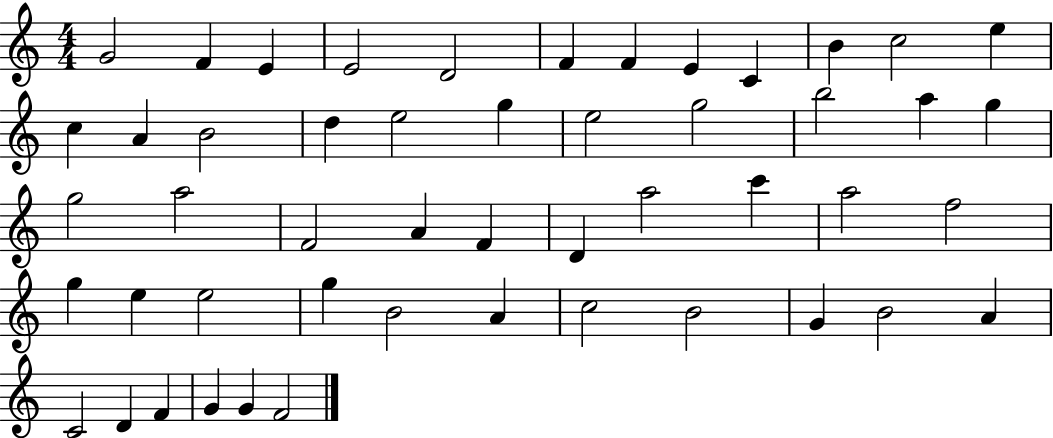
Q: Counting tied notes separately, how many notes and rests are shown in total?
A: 50